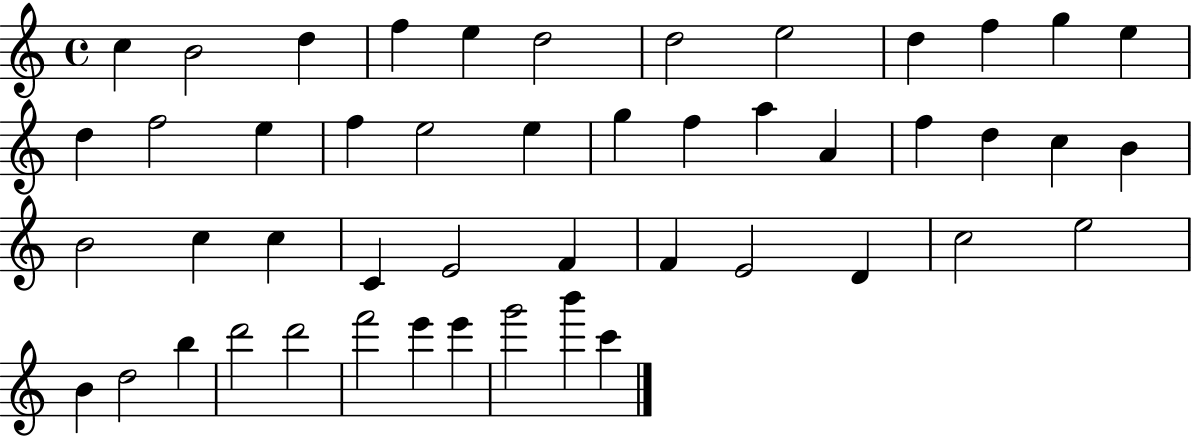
{
  \clef treble
  \time 4/4
  \defaultTimeSignature
  \key c \major
  c''4 b'2 d''4 | f''4 e''4 d''2 | d''2 e''2 | d''4 f''4 g''4 e''4 | \break d''4 f''2 e''4 | f''4 e''2 e''4 | g''4 f''4 a''4 a'4 | f''4 d''4 c''4 b'4 | \break b'2 c''4 c''4 | c'4 e'2 f'4 | f'4 e'2 d'4 | c''2 e''2 | \break b'4 d''2 b''4 | d'''2 d'''2 | f'''2 e'''4 e'''4 | g'''2 b'''4 c'''4 | \break \bar "|."
}